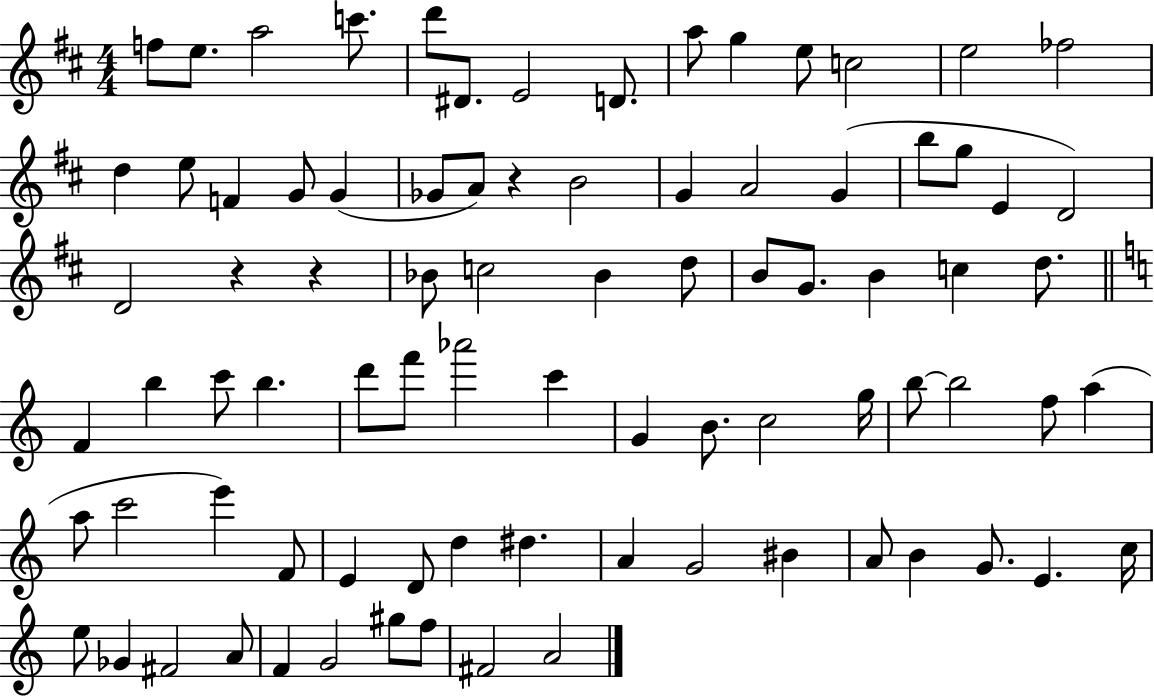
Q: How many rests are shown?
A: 3